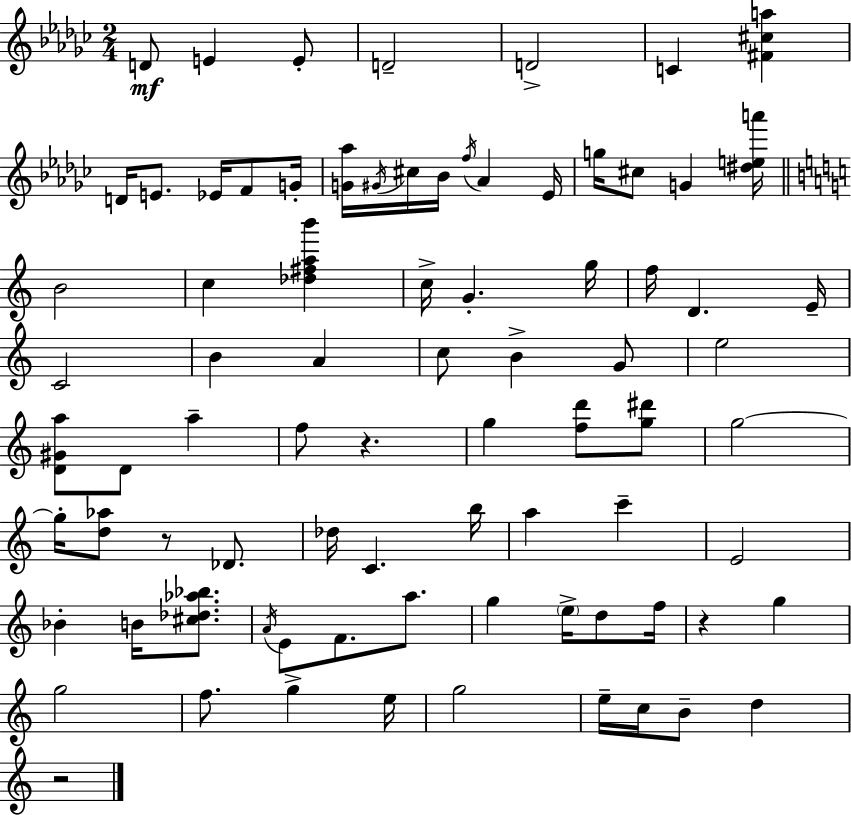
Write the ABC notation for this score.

X:1
T:
M:2/4
L:1/8
K:Ebm
!mf!=D =E2 .=E | !tenuto!=D4 | !accent!=D4 | =C2 [^F^c=a]2 |
=D/2 =E3/2 _E/2 F .=G/2 | [=Ga]/2 {/^G/2} ^c/2 B/2 {/f/2} A2 E/2 | =g/2 ^c =G2 [^d=e=a']/2 ||
K:C
B4 | c2 [_d^fab']2 | !accent!c/2 .G3 g/2 | f/2 D3 !tenuto!E/2 |
C4 | B2 A2 | c !accent!B2 G | e4 |
[D^Ga] D !tenuto!a2 | f z3 | g2 [fd'] [g^d'] | g4- |
.g/2 [d_a] z _D3/2 | _d/2 C3 b/2 | a2 !tenuto!c'2 | E4 |
._B2 =B/2 [^c_d_a_b]3/2 | {/A/2} E F3/2 a3/2 | g2 !accent!e/2 d f/2 | z2 g2 |
g4 | f3/2 !accent!g2 e/2 | g4 | !tenuto!e/2 c/2 !tenuto!B d2 |
z4 |]